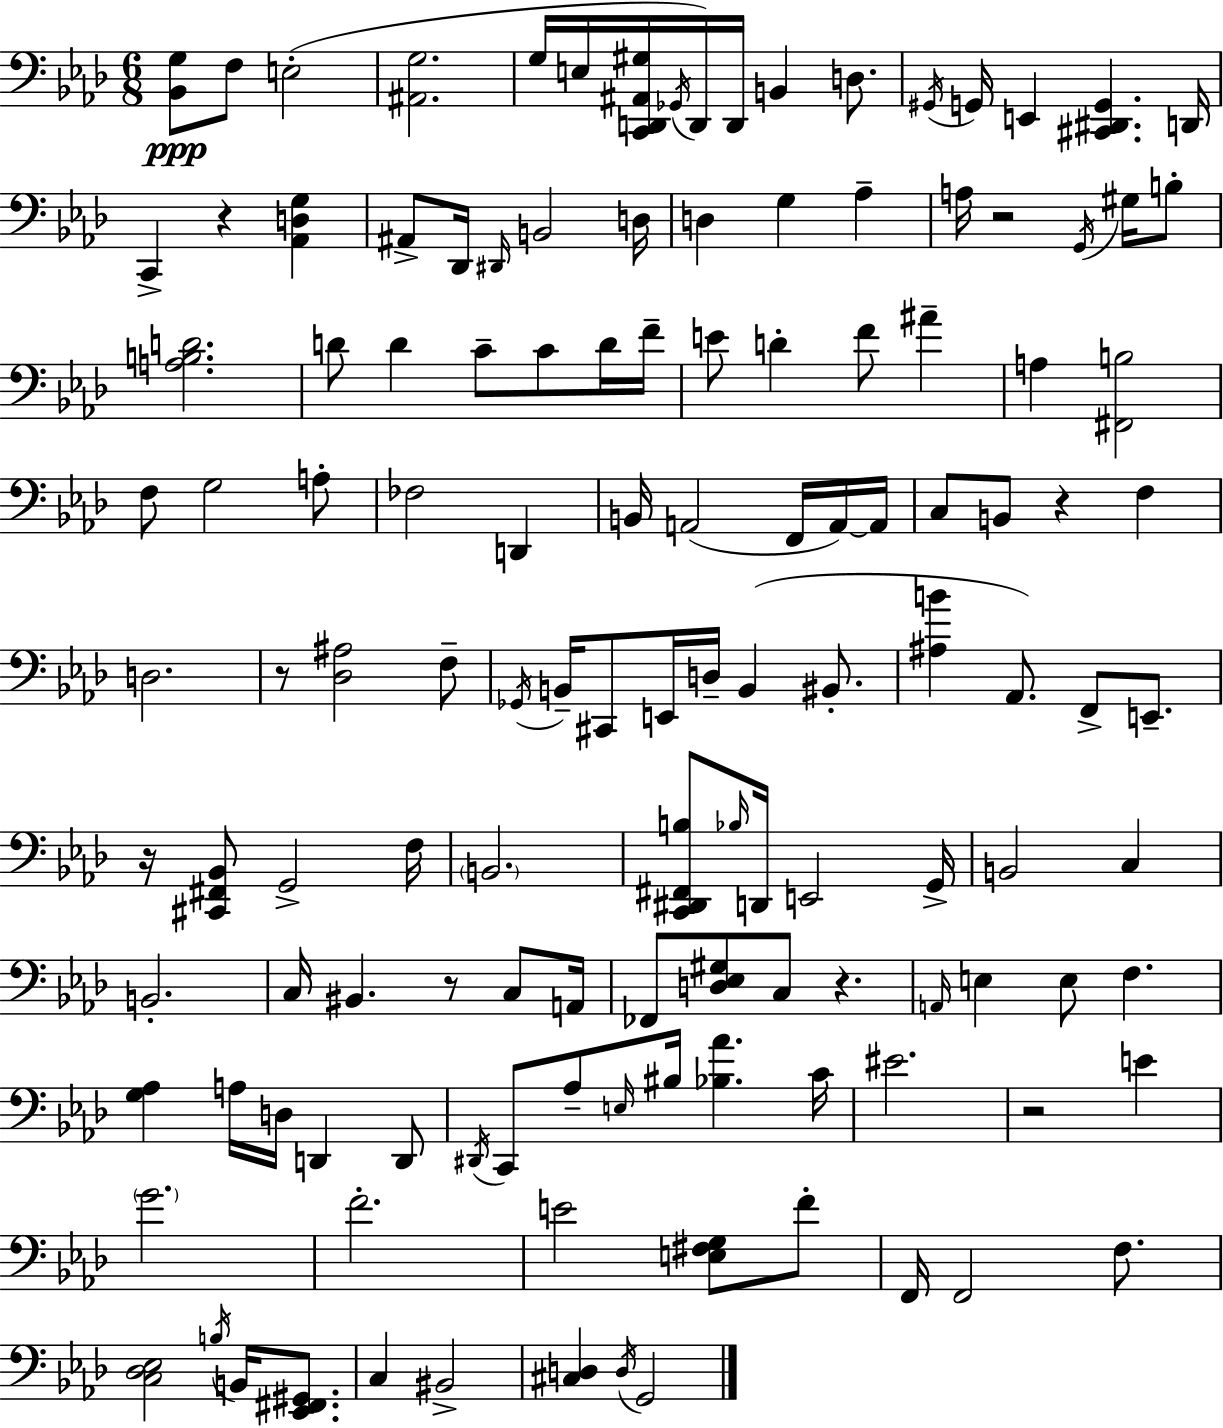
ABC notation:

X:1
T:
M:6/8
L:1/8
K:Fm clef=bass
!ppp![B,,G,] F, (.=E,4 | [^A,,G,]6 | G,/2 =E,/2 [C,,=D,,^A,,^G,]/2 {/_G,,/2} =D,,/2) =D,,/2 =B,,2 =D,3/2 | {/^G,,/2} =G,,/2 =E,,2 [^C,,^D,,=G,,]3 =D,,/2 |
!accent!C,,2 z2 [A,,=D,G,]2 | !accent!^A,, D,,/2 {^D,,/2} =B,,4 =D,/2 | =D,2 G,2 !tenuto!A,2 | =A,/2 z4 {/G,,/2} ^G,/2 .=B, |
[=A,=B,=D]6 | =D =D2 !tenuto!C C =D/2 !tenuto!F/2 | =E .=D2 F !tenuto!^A2 | =A,2 [^F,,=B,]4 |
F, G,4 .=A, | _F,4 =D,,2 | =B,,/2 (=A,,4 F,,/2 =A,,/2-) =A,,/2 | C, =B,, z2 F,2 |
=D,6 | z [D,^A,]4 !tenuto!F, | {/_G,,/2} !tenuto!=B,,/2 ^C,, =E,,/2 !tenuto!=D,/2 (=B,,2 .^B,,3/2 | [^A,=B]2 _A,,3/2) !accent!F,, !tenuto!=E,,3/2 |
z/2 [^C,,^F,,B,,] !accent!G,,4 =F,/2 | =B,,6 | [C,,^D,,^F,,=B,] {_B,/2} =D,,/2 =E,,4 !accent!G,,/2 | =B,,4 C,2 |
.=B,,6 | C,/2 ^B,,3 z C, =A,,/2 | _F,, [=D,E,^G,] C, z3 | {=A,,/2} =E,2 =E, F,3 |
[G,A,]2 =A,/2 =D,/2 =D,,2 =D,, | {/^D,,/2} C,, !tenuto!A, {=E,/2} ^B,/2 [_B,A]3 C/2 | ^E6 | z4 =E2 |
G6 | .F6 | =E4 [=E,^F,G,] .=F | F,,/2 F,,4 F,3/2 |
[C,D,E,]4 {/=B,/2} =B,,/2 [E,,^F,,^G,,]3/2 | C,2 !accent!^B,,4 | [^C,=D,]2 {/=D,/2} G,,4 |]